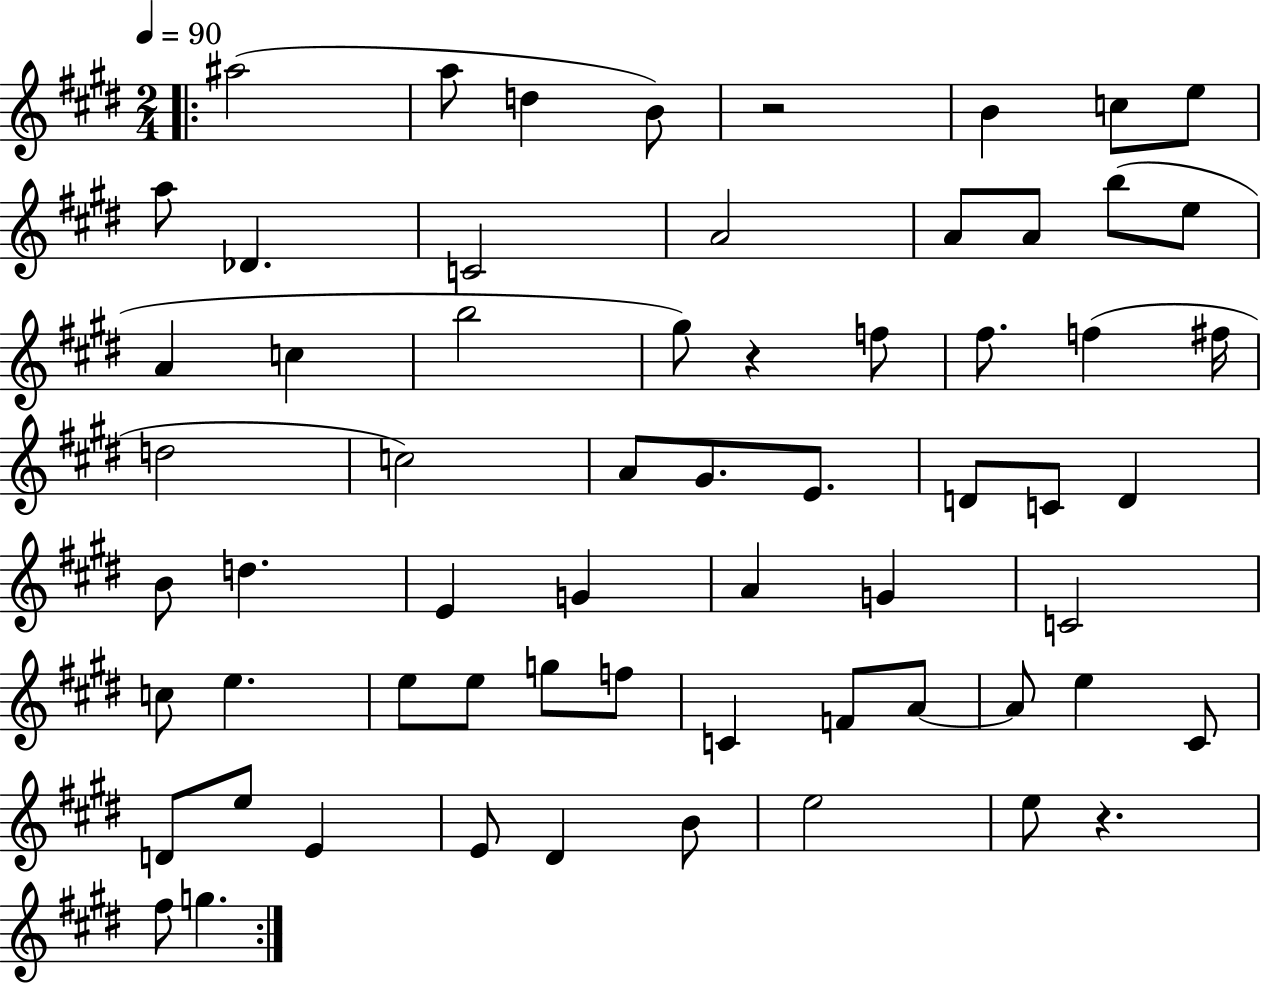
{
  \clef treble
  \numericTimeSignature
  \time 2/4
  \key e \major
  \tempo 4 = 90
  \repeat volta 2 { \bar ".|:" ais''2( | a''8 d''4 b'8) | r2 | b'4 c''8 e''8 | \break a''8 des'4. | c'2 | a'2 | a'8 a'8 b''8( e''8 | \break a'4 c''4 | b''2 | gis''8) r4 f''8 | fis''8. f''4( fis''16 | \break d''2 | c''2) | a'8 gis'8. e'8. | d'8 c'8 d'4 | \break b'8 d''4. | e'4 g'4 | a'4 g'4 | c'2 | \break c''8 e''4. | e''8 e''8 g''8 f''8 | c'4 f'8 a'8~ | a'8 e''4 cis'8 | \break d'8 e''8 e'4 | e'8 dis'4 b'8 | e''2 | e''8 r4. | \break fis''8 g''4. | }
}